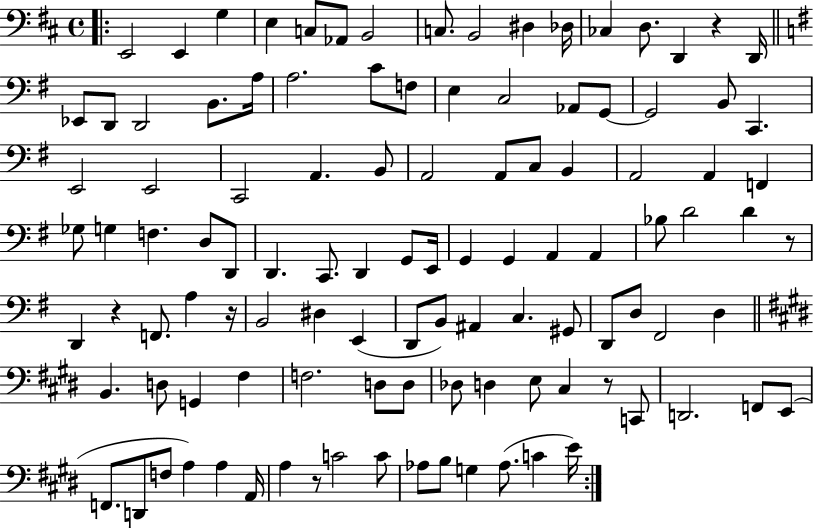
{
  \clef bass
  \time 4/4
  \defaultTimeSignature
  \key d \major
  \repeat volta 2 { \bar ".|:" e,2 e,4 g4 | e4 c8 aes,8 b,2 | c8. b,2 dis4 des16 | ces4 d8. d,4 r4 d,16 | \break \bar "||" \break \key g \major ees,8 d,8 d,2 b,8. a16 | a2. c'8 f8 | e4 c2 aes,8 g,8~ | g,2 b,8 c,4. | \break e,2 e,2 | c,2 a,4. b,8 | a,2 a,8 c8 b,4 | a,2 a,4 f,4 | \break ges8 g4 f4. d8 d,8 | d,4. c,8. d,4 g,8 e,16 | g,4 g,4 a,4 a,4 | bes8 d'2 d'4 r8 | \break d,4 r4 f,8. a4 r16 | b,2 dis4 e,4( | d,8 b,8) ais,4 c4. gis,8 | d,8 d8 fis,2 d4 | \break \bar "||" \break \key e \major b,4. d8 g,4 fis4 | f2. d8 d8 | des8 d4 e8 cis4 r8 c,8 | d,2. f,8 e,8( | \break f,8. d,8 f8 a4) a4 a,16 | a4 r8 c'2 c'8 | aes8 b8 g4 aes8.( c'4 e'16) | }
}